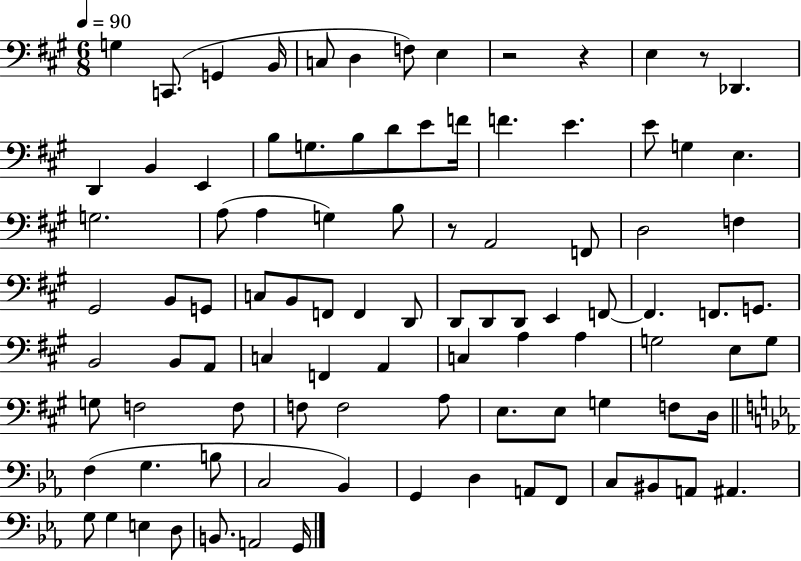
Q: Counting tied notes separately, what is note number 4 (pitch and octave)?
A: B2